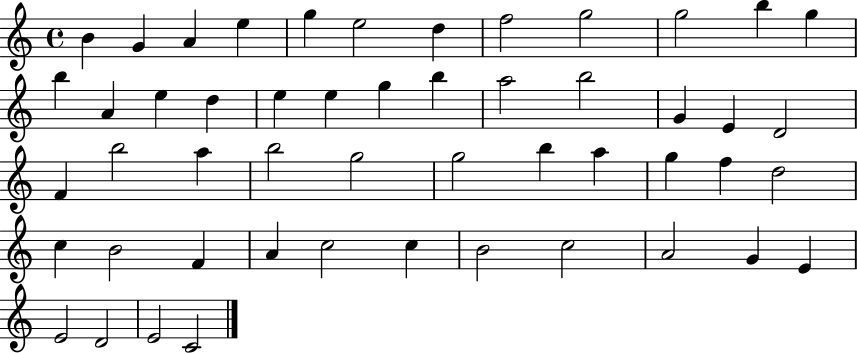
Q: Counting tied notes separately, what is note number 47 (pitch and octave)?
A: E4